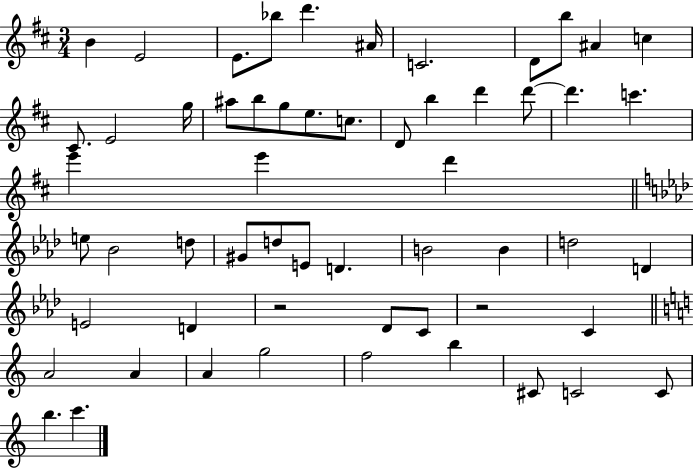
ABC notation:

X:1
T:
M:3/4
L:1/8
K:D
B2 E4 | E3/2 _b d'3 ^A/2 | =C6 | D b ^A2 =c2 |
C3/2 E4 g/2 | ^a b g e3/2 =c3/2 | D b2 d'2 d'- | d'3 =c'3 |
e'2 e'2 d'2 ||
K:Ab
=e B4 =d | ^G =d =E =D3 | =B4 =B2 | =d4 =D2 |
=E4 =D2 | z4 D C | z4 C2 ||
K:Am
A4 A2 | A2 g4 | f4 b2 | ^C =C4 =C |
b3 c'3 |]